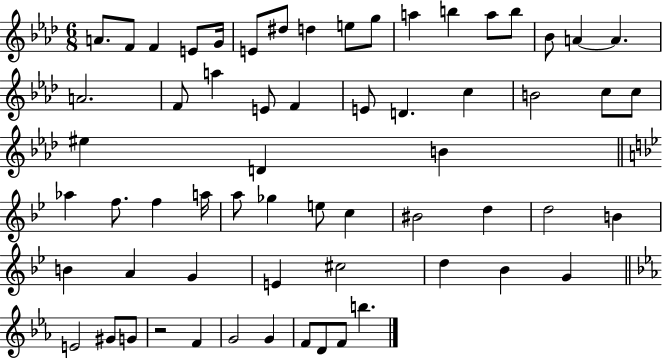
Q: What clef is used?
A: treble